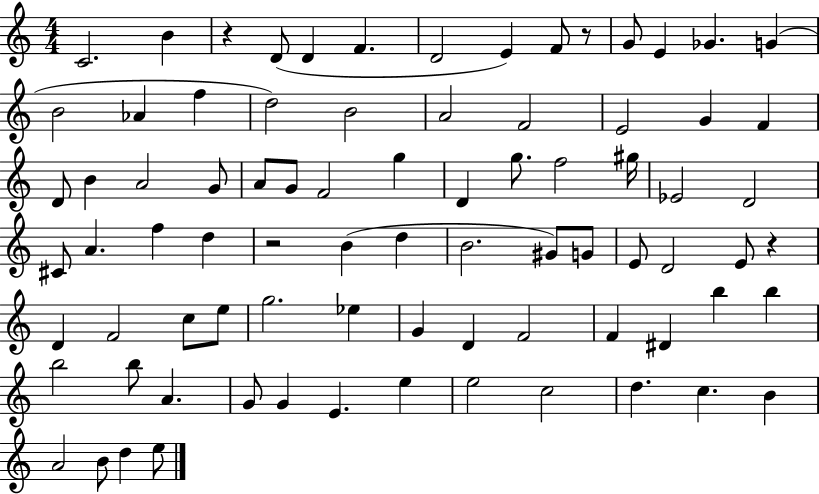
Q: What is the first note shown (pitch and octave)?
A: C4